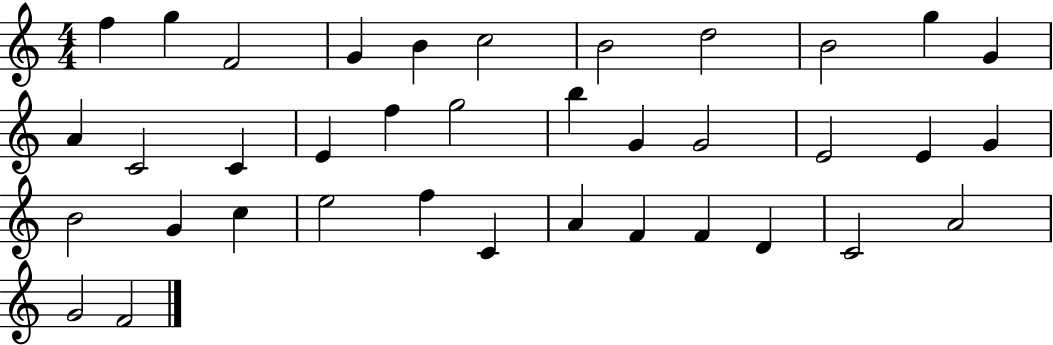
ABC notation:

X:1
T:
M:4/4
L:1/8
K:C
f2 g2 F4 | G2 B2 c4 | B4 d4 | B4 g2 G2 |
A2 C4 C2 | E2 f2 g4 | b2 G2 G4 | E4 E2 G2 |
B4 G2 c2 | e4 f2 C2 | A2 F2 F2 D2 | C4 A4 |
G4 F4 |]